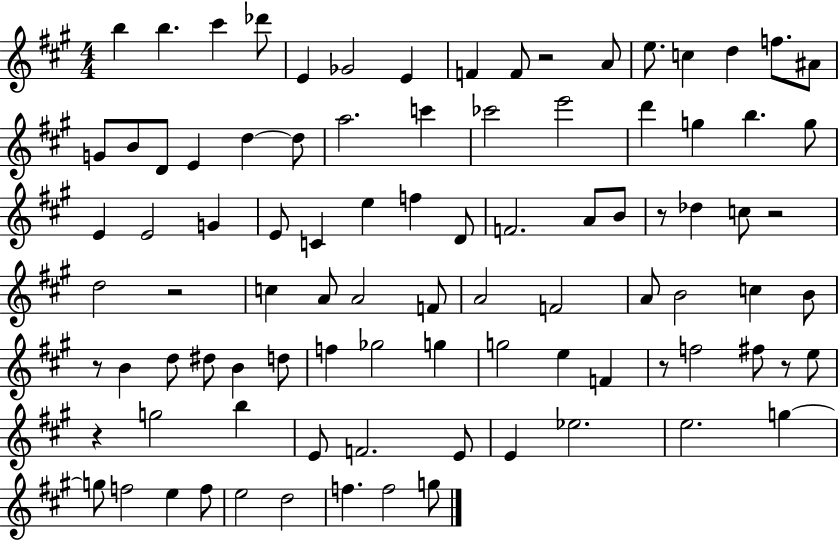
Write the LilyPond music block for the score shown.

{
  \clef treble
  \numericTimeSignature
  \time 4/4
  \key a \major
  b''4 b''4. cis'''4 des'''8 | e'4 ges'2 e'4 | f'4 f'8 r2 a'8 | e''8. c''4 d''4 f''8. ais'8 | \break g'8 b'8 d'8 e'4 d''4~ d''8 | a''2. c'''4 | ces'''2 e'''2 | d'''4 g''4 b''4. g''8 | \break e'4 e'2 g'4 | e'8 c'4 e''4 f''4 d'8 | f'2. a'8 b'8 | r8 des''4 c''8 r2 | \break d''2 r2 | c''4 a'8 a'2 f'8 | a'2 f'2 | a'8 b'2 c''4 b'8 | \break r8 b'4 d''8 dis''8 b'4 d''8 | f''4 ges''2 g''4 | g''2 e''4 f'4 | r8 f''2 fis''8 r8 e''8 | \break r4 g''2 b''4 | e'8 f'2. e'8 | e'4 ees''2. | e''2. g''4~ | \break g''8 f''2 e''4 f''8 | e''2 d''2 | f''4. f''2 g''8 | \bar "|."
}